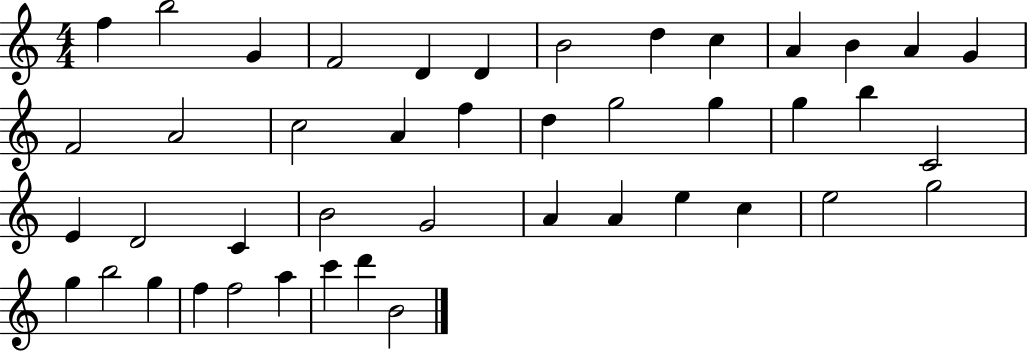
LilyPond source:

{
  \clef treble
  \numericTimeSignature
  \time 4/4
  \key c \major
  f''4 b''2 g'4 | f'2 d'4 d'4 | b'2 d''4 c''4 | a'4 b'4 a'4 g'4 | \break f'2 a'2 | c''2 a'4 f''4 | d''4 g''2 g''4 | g''4 b''4 c'2 | \break e'4 d'2 c'4 | b'2 g'2 | a'4 a'4 e''4 c''4 | e''2 g''2 | \break g''4 b''2 g''4 | f''4 f''2 a''4 | c'''4 d'''4 b'2 | \bar "|."
}